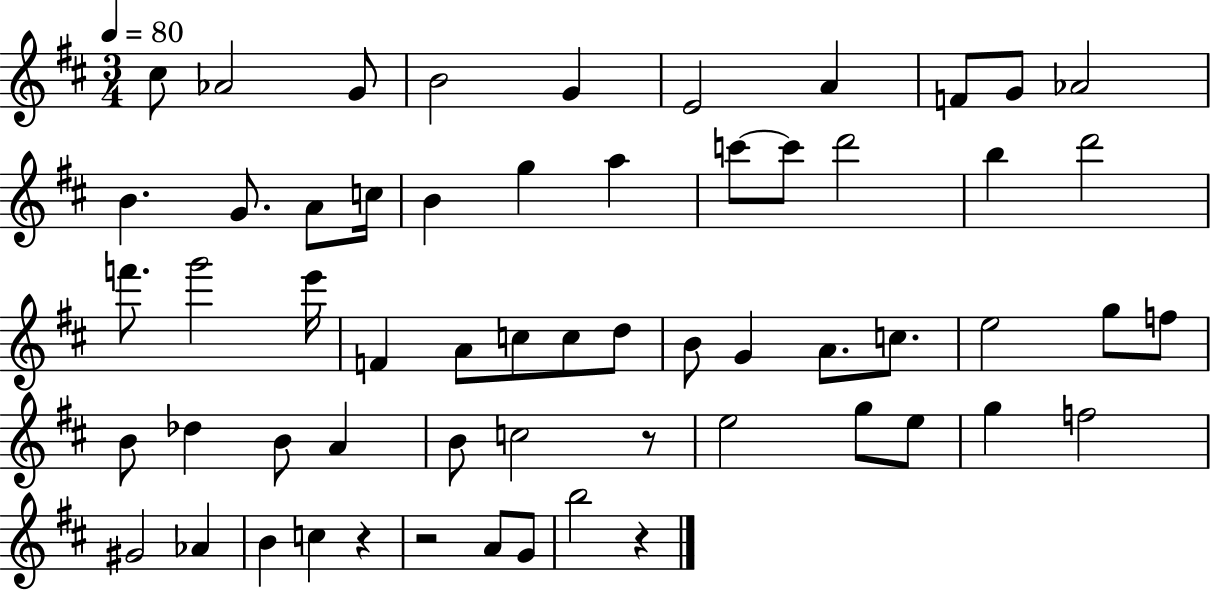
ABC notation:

X:1
T:
M:3/4
L:1/8
Q:1/4=80
K:D
c _A4 G | B4 G2 | E4 A2 | =F G _A4 |
B3 G3/2 A =c/2 | B2 g2 a2 | =c'- =c' d'4 | b2 d'4 |
=f'3/2 g'4 e'/2 | =F2 A =c =c d | B G2 A3/2 =c3/2 | e4 g =f |
B _d2 B A2 | B =c4 z | e4 g e | g2 =f4 |
^G4 _A2 | B2 =c2 z2 | z4 A G | b4 z2 |]